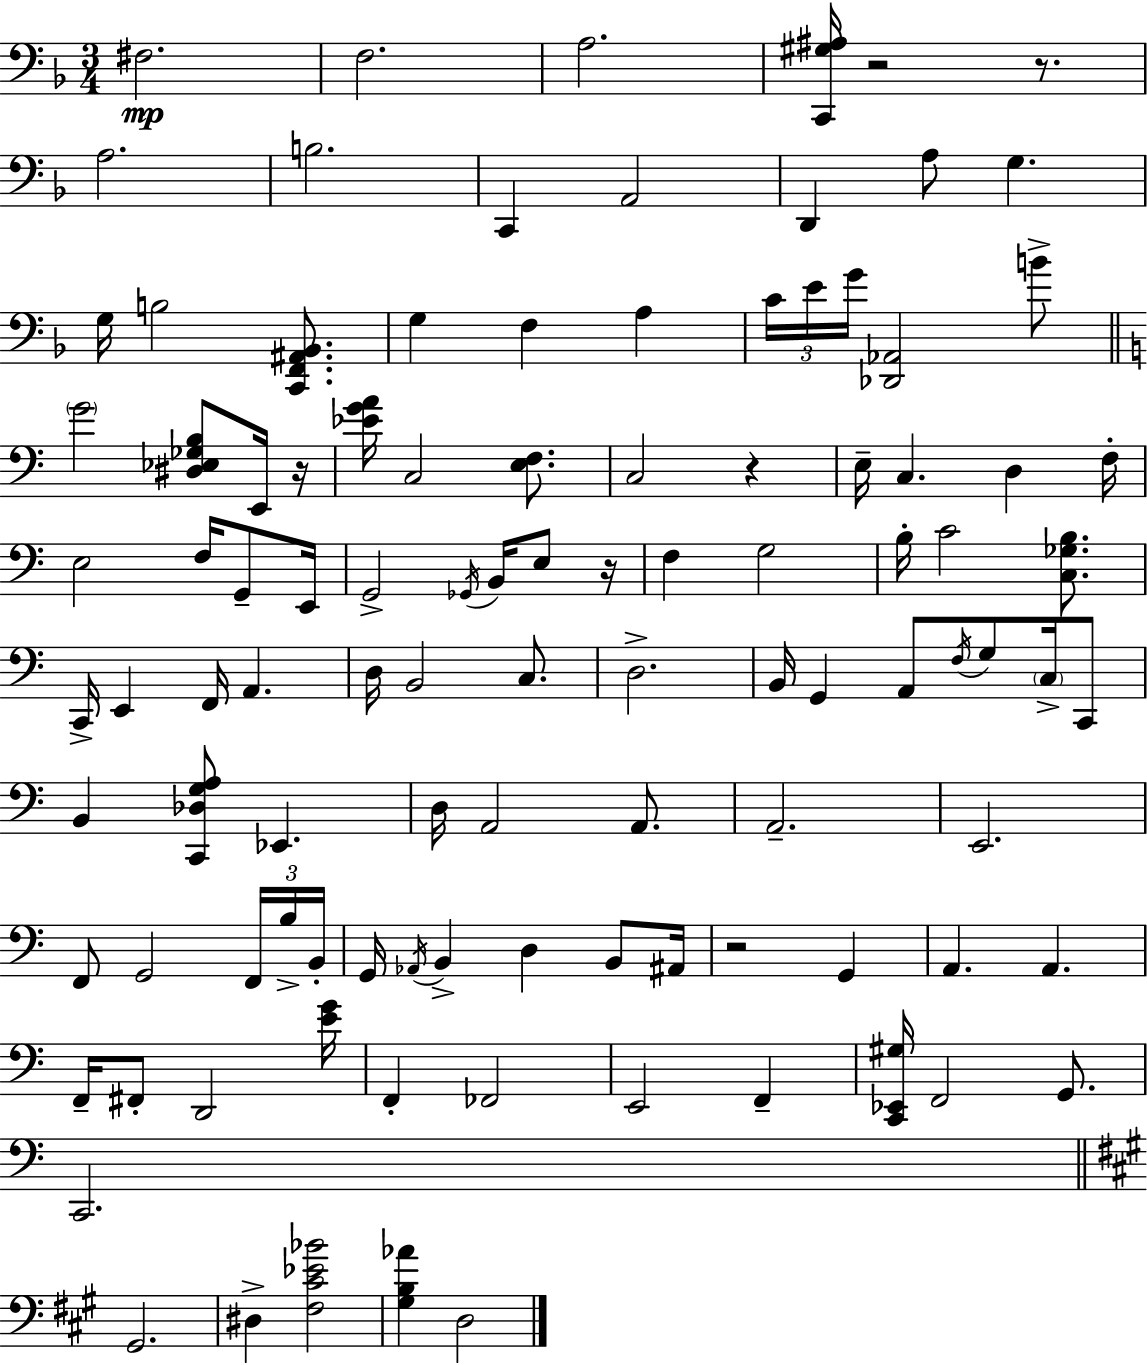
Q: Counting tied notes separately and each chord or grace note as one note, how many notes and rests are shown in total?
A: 106